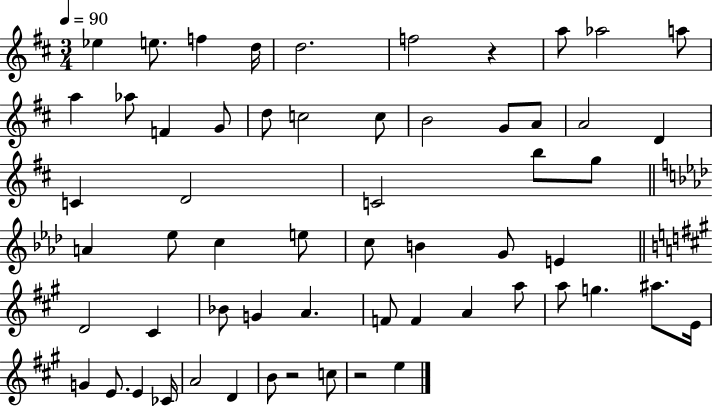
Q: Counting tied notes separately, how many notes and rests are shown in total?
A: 59